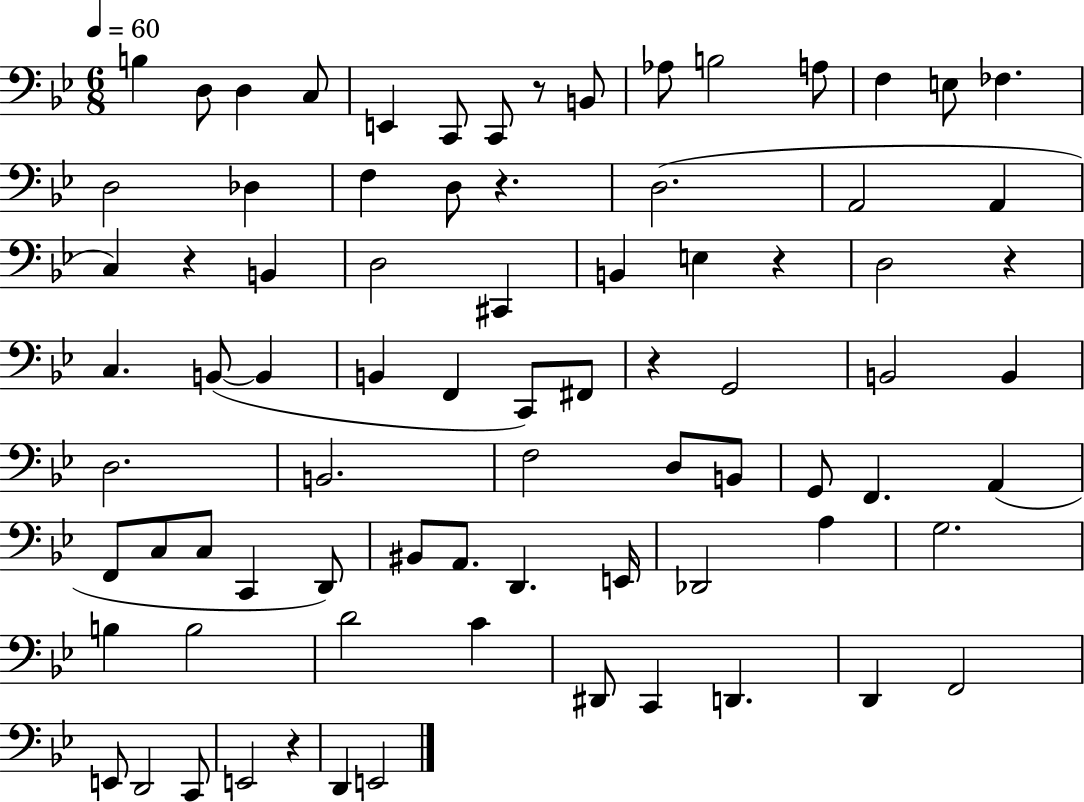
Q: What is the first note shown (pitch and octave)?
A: B3